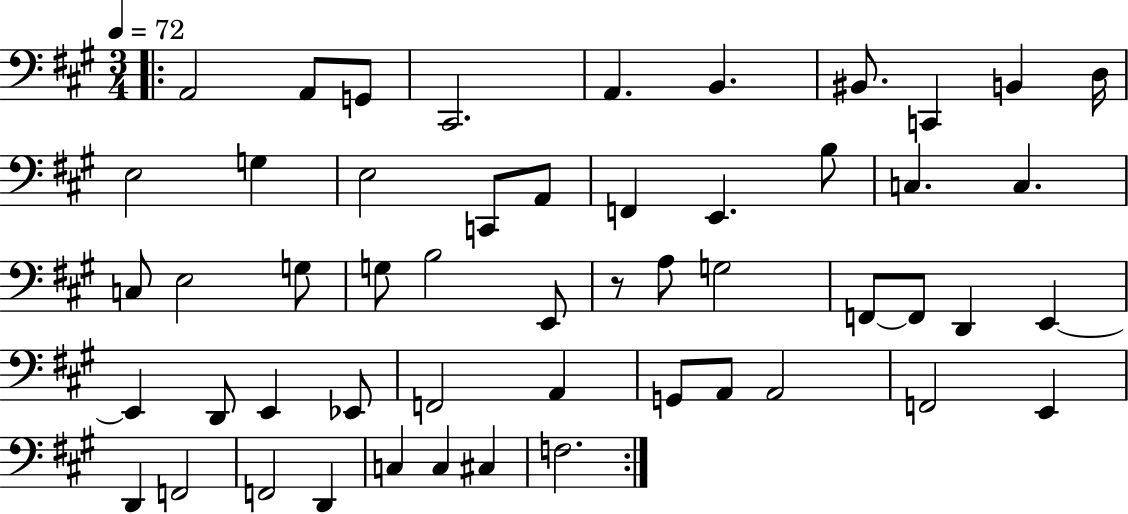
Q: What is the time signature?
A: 3/4